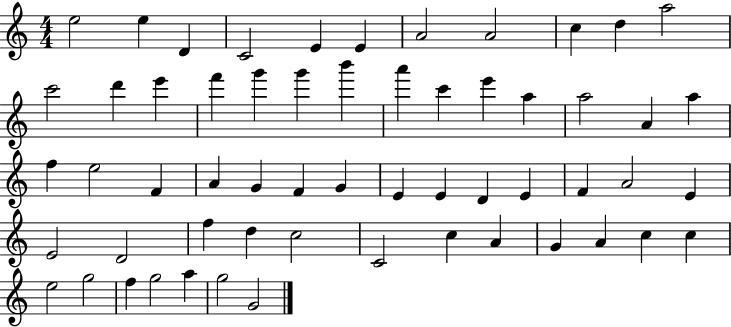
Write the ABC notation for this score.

X:1
T:
M:4/4
L:1/8
K:C
e4 e2 D2 | C4 E2 E2 | A4 A4 | c2 d2 a4 |
c'4 d'2 e'2 | f'2 g'2 g'2 b'2 | a'2 c'2 e'2 a2 | a4 A2 a2 |
f2 e4 F2 | A2 G2 F2 G2 | E2 E2 D2 E2 | F2 A4 E2 |
E4 D4 | f2 d2 c4 | C4 c2 A2 | G2 A2 c2 c2 |
e4 g4 | f2 g4 a2 | g4 G4 |]